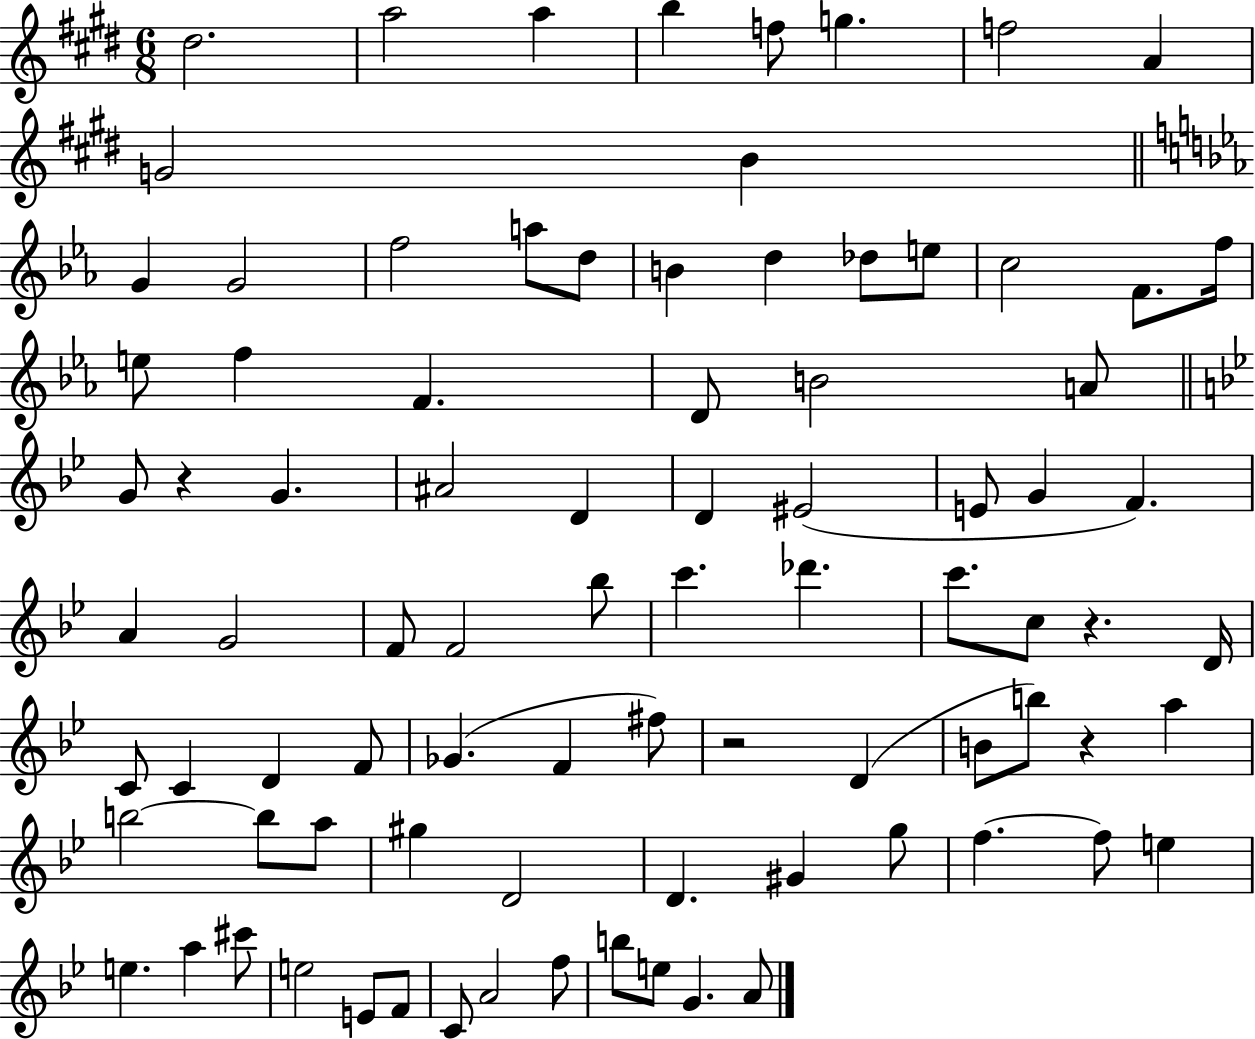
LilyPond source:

{
  \clef treble
  \numericTimeSignature
  \time 6/8
  \key e \major
  dis''2. | a''2 a''4 | b''4 f''8 g''4. | f''2 a'4 | \break g'2 b'4 | \bar "||" \break \key ees \major g'4 g'2 | f''2 a''8 d''8 | b'4 d''4 des''8 e''8 | c''2 f'8. f''16 | \break e''8 f''4 f'4. | d'8 b'2 a'8 | \bar "||" \break \key bes \major g'8 r4 g'4. | ais'2 d'4 | d'4 eis'2( | e'8 g'4 f'4.) | \break a'4 g'2 | f'8 f'2 bes''8 | c'''4. des'''4. | c'''8. c''8 r4. d'16 | \break c'8 c'4 d'4 f'8 | ges'4.( f'4 fis''8) | r2 d'4( | b'8 b''8) r4 a''4 | \break b''2~ b''8 a''8 | gis''4 d'2 | d'4. gis'4 g''8 | f''4.~ f''8 e''4 | \break e''4. a''4 cis'''8 | e''2 e'8 f'8 | c'8 a'2 f''8 | b''8 e''8 g'4. a'8 | \break \bar "|."
}